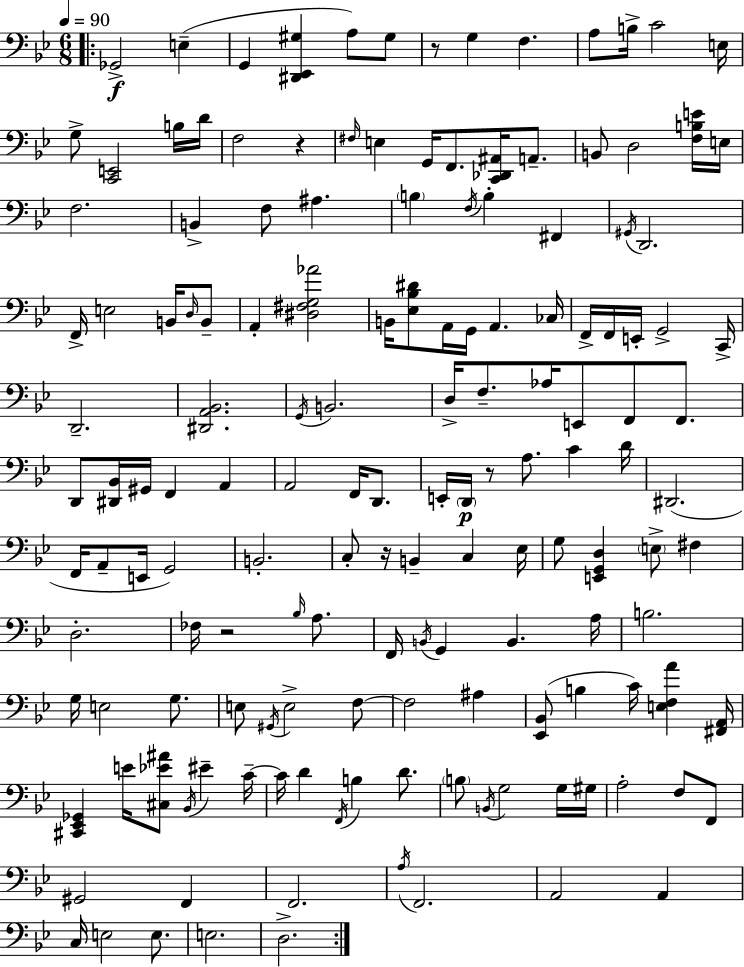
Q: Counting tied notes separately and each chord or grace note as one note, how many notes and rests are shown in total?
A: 152